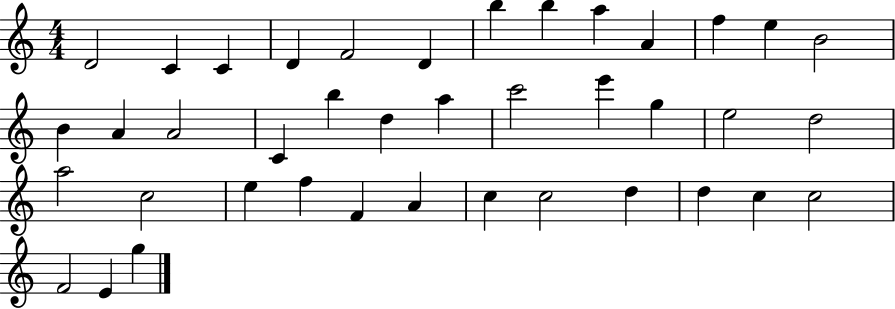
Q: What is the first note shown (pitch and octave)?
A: D4